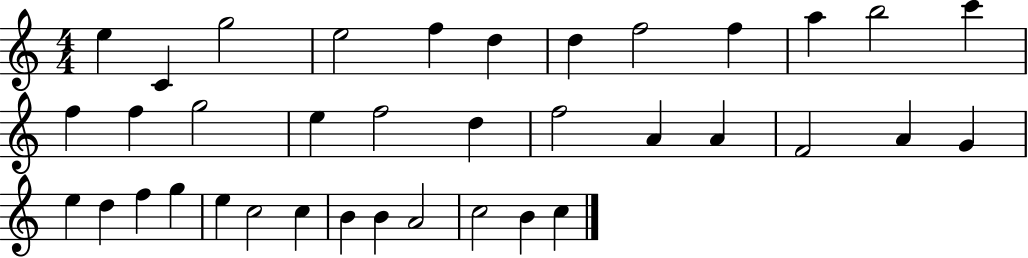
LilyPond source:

{
  \clef treble
  \numericTimeSignature
  \time 4/4
  \key c \major
  e''4 c'4 g''2 | e''2 f''4 d''4 | d''4 f''2 f''4 | a''4 b''2 c'''4 | \break f''4 f''4 g''2 | e''4 f''2 d''4 | f''2 a'4 a'4 | f'2 a'4 g'4 | \break e''4 d''4 f''4 g''4 | e''4 c''2 c''4 | b'4 b'4 a'2 | c''2 b'4 c''4 | \break \bar "|."
}